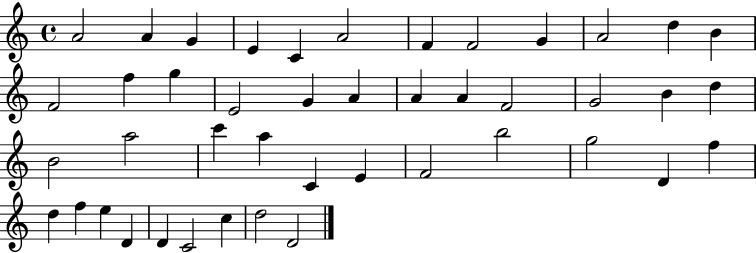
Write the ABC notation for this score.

X:1
T:
M:C
L:1/8
K:C
A4 A2 G2 | E2 C2 A4 | F2 F4 G2 | A4 d2 B2 |
F4 f2 g2 | E4 G2 A2 | A2 A2 F4 | G4 B2 d2 |
B4 a4 | c'2 a2 C2 E2 | F4 b4 | g4 D2 f2 |
d2 f2 e2 D2 | D2 C4 c2 | d4 D4 |]